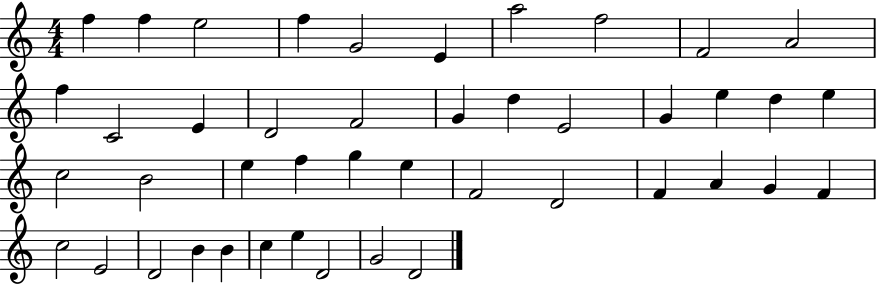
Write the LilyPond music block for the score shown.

{
  \clef treble
  \numericTimeSignature
  \time 4/4
  \key c \major
  f''4 f''4 e''2 | f''4 g'2 e'4 | a''2 f''2 | f'2 a'2 | \break f''4 c'2 e'4 | d'2 f'2 | g'4 d''4 e'2 | g'4 e''4 d''4 e''4 | \break c''2 b'2 | e''4 f''4 g''4 e''4 | f'2 d'2 | f'4 a'4 g'4 f'4 | \break c''2 e'2 | d'2 b'4 b'4 | c''4 e''4 d'2 | g'2 d'2 | \break \bar "|."
}